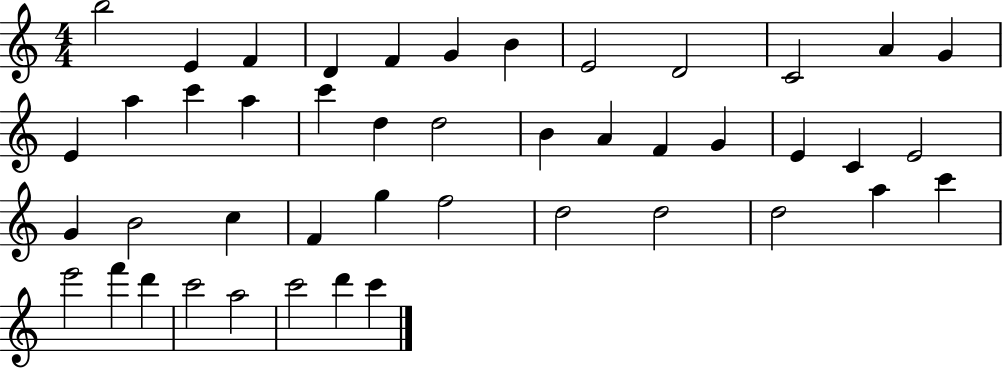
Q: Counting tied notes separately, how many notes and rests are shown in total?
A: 45